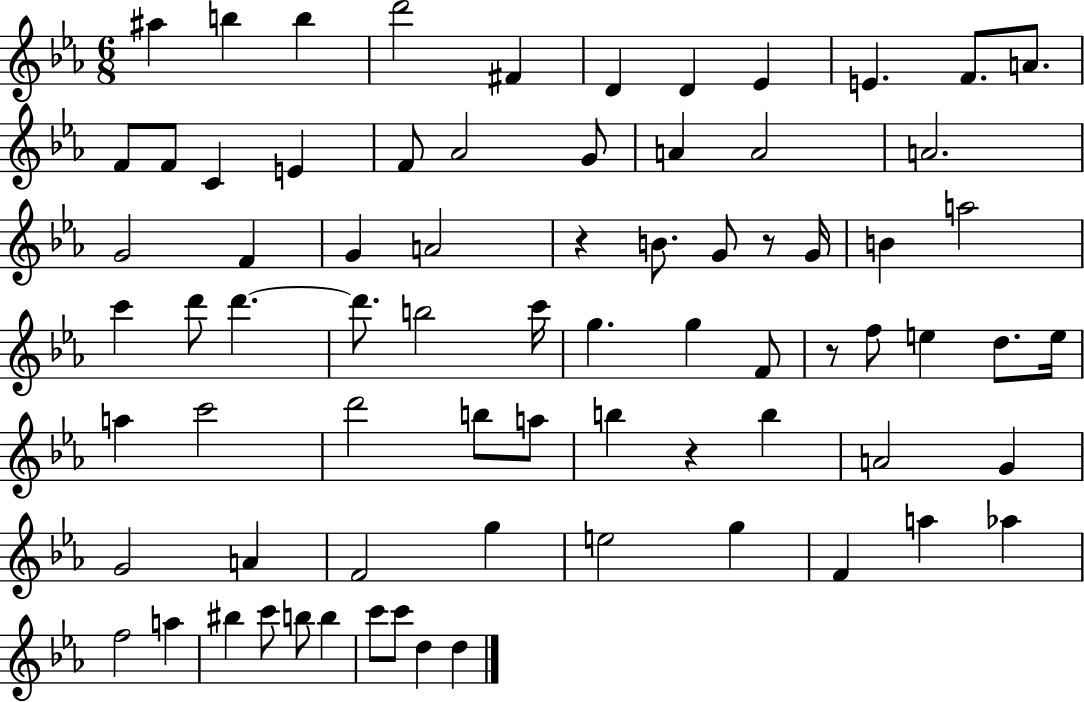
{
  \clef treble
  \numericTimeSignature
  \time 6/8
  \key ees \major
  ais''4 b''4 b''4 | d'''2 fis'4 | d'4 d'4 ees'4 | e'4. f'8. a'8. | \break f'8 f'8 c'4 e'4 | f'8 aes'2 g'8 | a'4 a'2 | a'2. | \break g'2 f'4 | g'4 a'2 | r4 b'8. g'8 r8 g'16 | b'4 a''2 | \break c'''4 d'''8 d'''4.~ | d'''8. b''2 c'''16 | g''4. g''4 f'8 | r8 f''8 e''4 d''8. e''16 | \break a''4 c'''2 | d'''2 b''8 a''8 | b''4 r4 b''4 | a'2 g'4 | \break g'2 a'4 | f'2 g''4 | e''2 g''4 | f'4 a''4 aes''4 | \break f''2 a''4 | bis''4 c'''8 b''8 b''4 | c'''8 c'''8 d''4 d''4 | \bar "|."
}